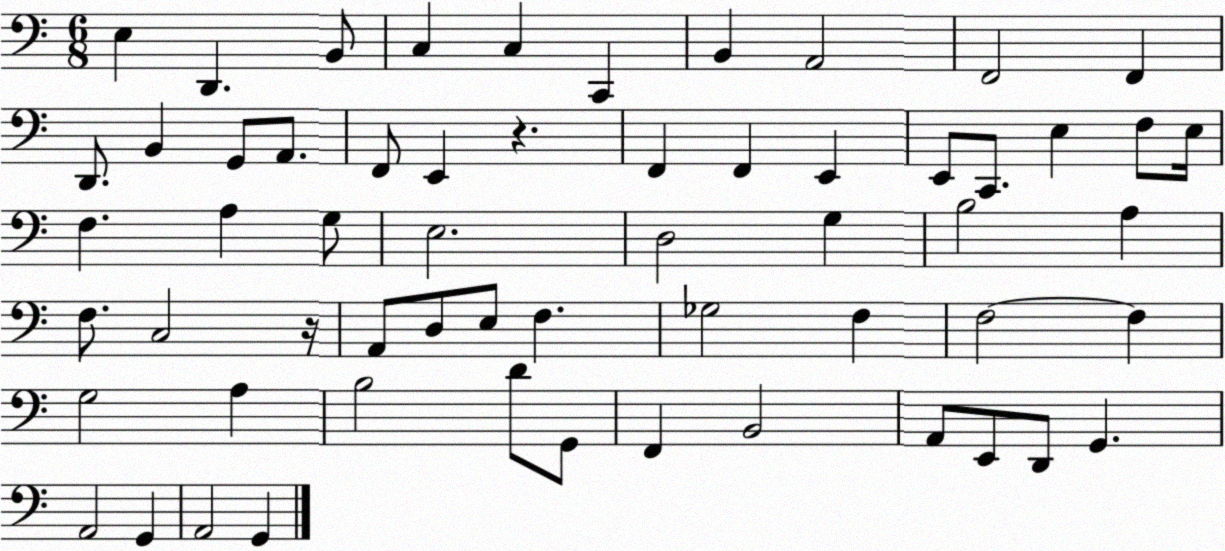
X:1
T:
M:6/8
L:1/8
K:C clef=bass
E,2 D,,3 B,, | C,2 C,2 C,,2 | B,,2 A,,4 | F,,4 F,,2 |
D,,3/2 B,,2 G,, A,,3/2 | F,, E,,2 z3 | F,,2 F,,2 E,,2 | E,, C,,3/2 E,2 F, E,/2 |
F,3 A,2 G, | E,6 | D,4 G,2 | B,4 A,2 |
F,3/2 C,4 z/2 | A,, D, E, F,3 | _G,4 F,2 | F,4- F,2 |
G,4 A,2 | B,4 D G,, | F,,2 B,,4 | A,, E,, D,, G,,3 |
A,,4 G,,2 | A,,4 G,,2 |]